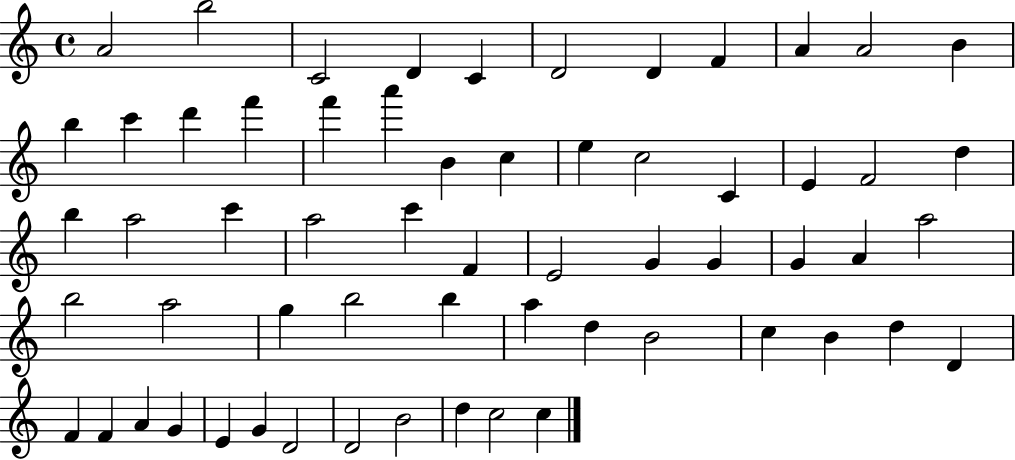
{
  \clef treble
  \time 4/4
  \defaultTimeSignature
  \key c \major
  a'2 b''2 | c'2 d'4 c'4 | d'2 d'4 f'4 | a'4 a'2 b'4 | \break b''4 c'''4 d'''4 f'''4 | f'''4 a'''4 b'4 c''4 | e''4 c''2 c'4 | e'4 f'2 d''4 | \break b''4 a''2 c'''4 | a''2 c'''4 f'4 | e'2 g'4 g'4 | g'4 a'4 a''2 | \break b''2 a''2 | g''4 b''2 b''4 | a''4 d''4 b'2 | c''4 b'4 d''4 d'4 | \break f'4 f'4 a'4 g'4 | e'4 g'4 d'2 | d'2 b'2 | d''4 c''2 c''4 | \break \bar "|."
}